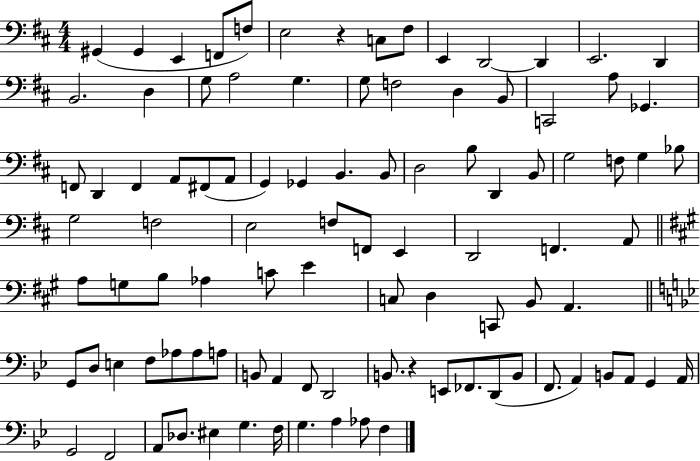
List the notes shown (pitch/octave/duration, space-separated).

G#2/q G#2/q E2/q F2/e F3/e E3/h R/q C3/e F#3/e E2/q D2/h D2/q E2/h. D2/q B2/h. D3/q G3/e A3/h G3/q. G3/e F3/h D3/q B2/e C2/h A3/e Gb2/q. F2/e D2/q F2/q A2/e F#2/e A2/e G2/q Gb2/q B2/q. B2/e D3/h B3/e D2/q B2/e G3/h F3/e G3/q Bb3/e G3/h F3/h E3/h F3/e F2/e E2/q D2/h F2/q. A2/e A3/e G3/e B3/e Ab3/q C4/e E4/q C3/e D3/q C2/e B2/e A2/q. G2/e D3/e E3/q F3/e Ab3/e Ab3/e A3/e B2/e A2/q F2/e D2/h B2/e. R/q E2/e Fb2/e. D2/e B2/e F2/e. A2/q B2/e A2/e G2/q A2/s G2/h F2/h A2/e Db3/e. E#3/q G3/q. F3/s G3/q. A3/q Ab3/e F3/q